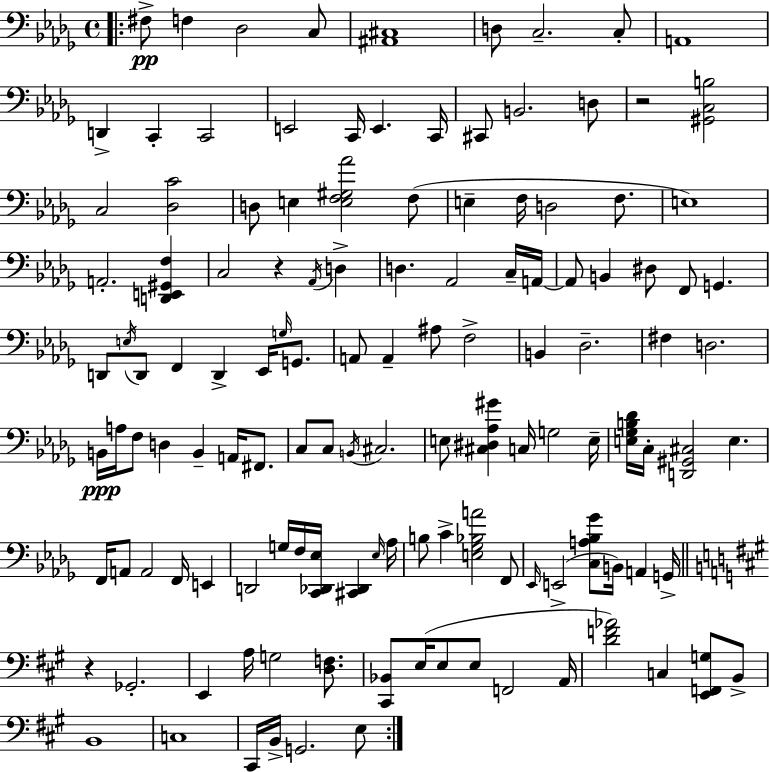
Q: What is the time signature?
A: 4/4